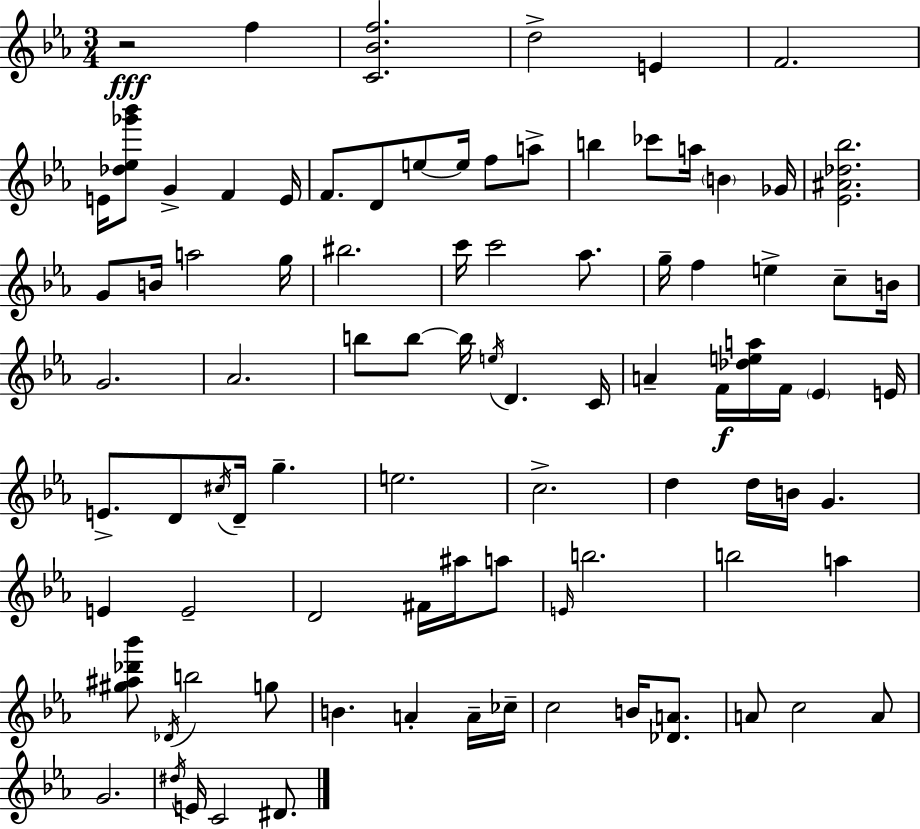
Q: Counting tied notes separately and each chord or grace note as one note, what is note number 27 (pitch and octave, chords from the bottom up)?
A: B#5